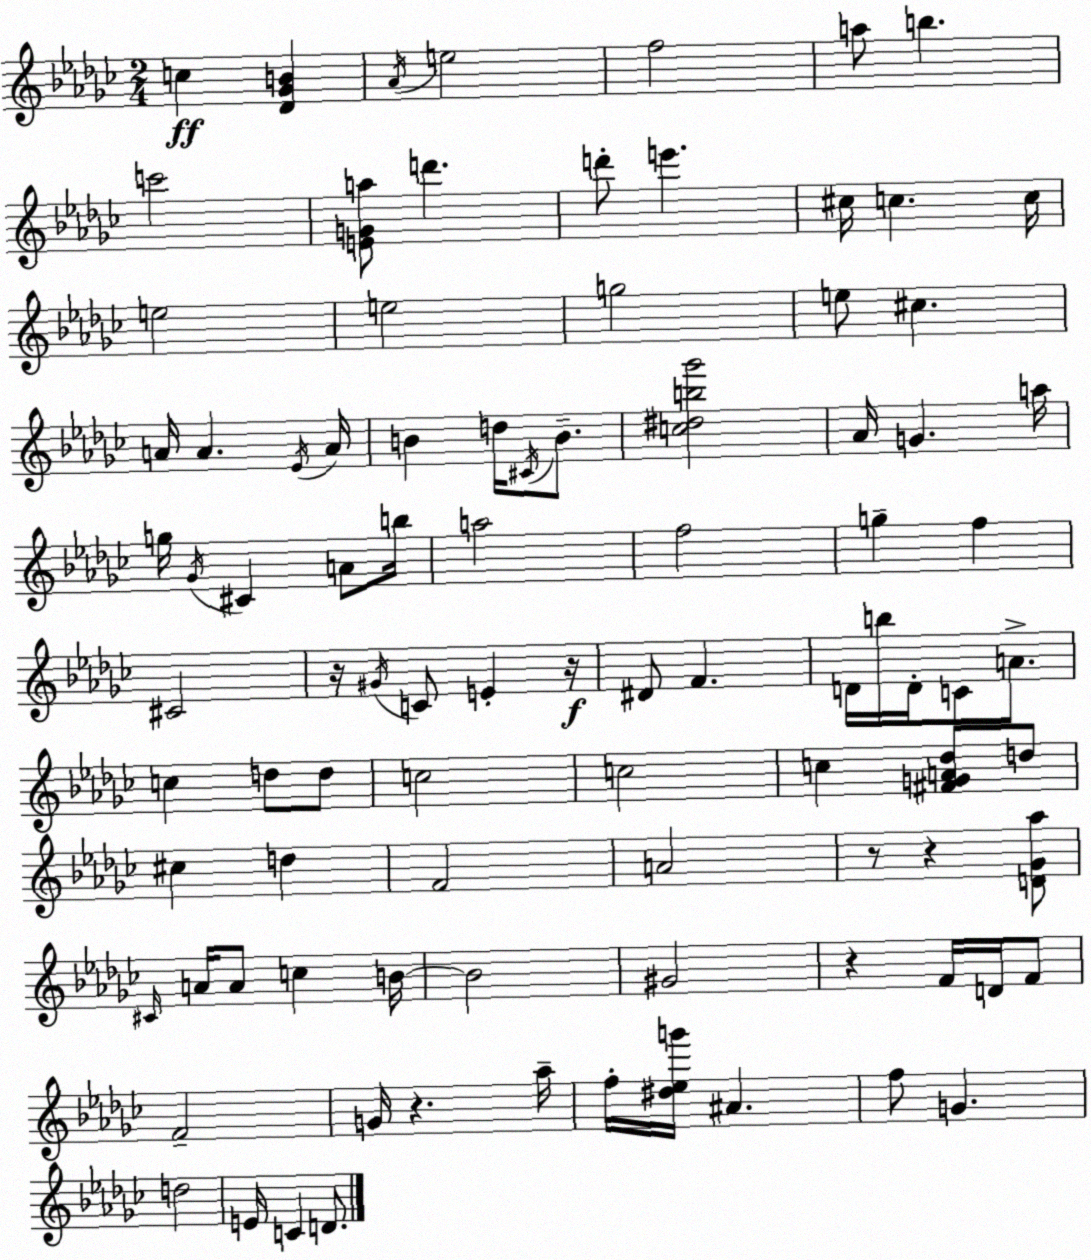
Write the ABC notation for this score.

X:1
T:
M:2/4
L:1/8
K:Ebm
!ff!=c2 [DG=B]2 | {/A/2} =e4 | f4 | =a =b3 |
=c'4 | [=E=G=a] =d'3 | .=d' =e'3 | ^c/2 =c3 =c/2 |
=e4 | =e4 | =g4 | =e ^c3 |
=A/2 =A3 {/E/2} =A/2 | =B2 =d/2 {/^C/2} !tenuto!=B3/2 | [=c^d=bg']4 | A/2 =G3 =a/2 |
=g/2 {/_G/2} ^C2 =A =b/2 | =a4 | f4 | !tenuto!=g2 f2 |
^C4 | z/2 {/^G/2} =C .=E2 !f!z/2 | ^D F3 | =D/2 =b/2 .=D/2 =C !accent!=A3/2 |
=c2 =d =d | =c4 | =c4 | =c2 [^F=G=Ad] =d |
^c2 =d2 | F4 | =A4 | z z2 [=DGa] |
{^C/2} =A/2 =A =c2 =B/2- | =B4 | ^G4 | z2 F/2 =D/2 F |
!tenuto!F4 | =G/2 z3 !tenuto!a/2 | .f/2 [^de=g']/2 ^A3 | f =G3 |
=d4 | =E/2 =C2 =D3/2 |]